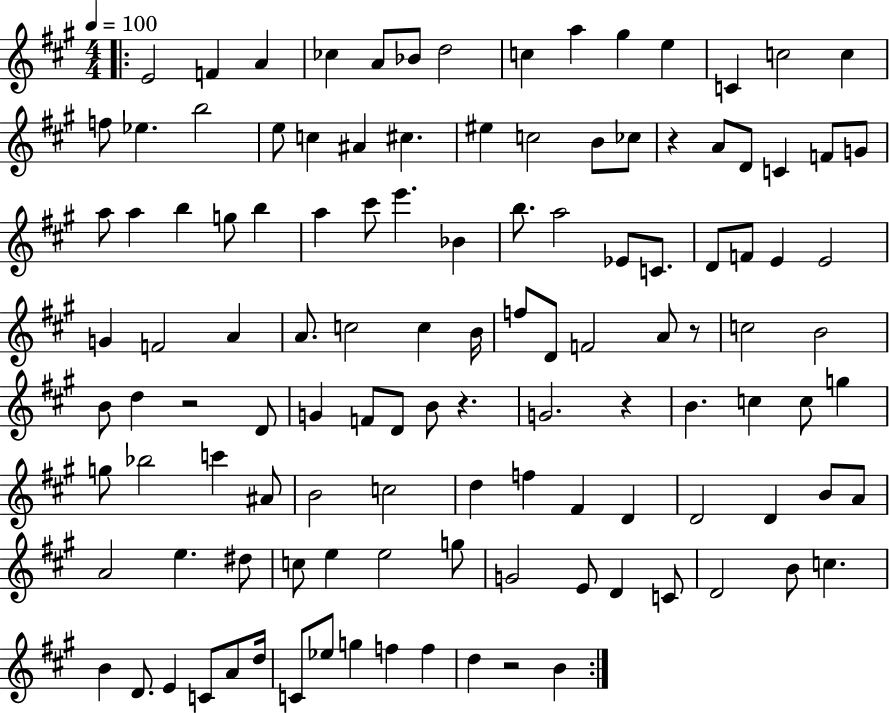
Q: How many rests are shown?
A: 6